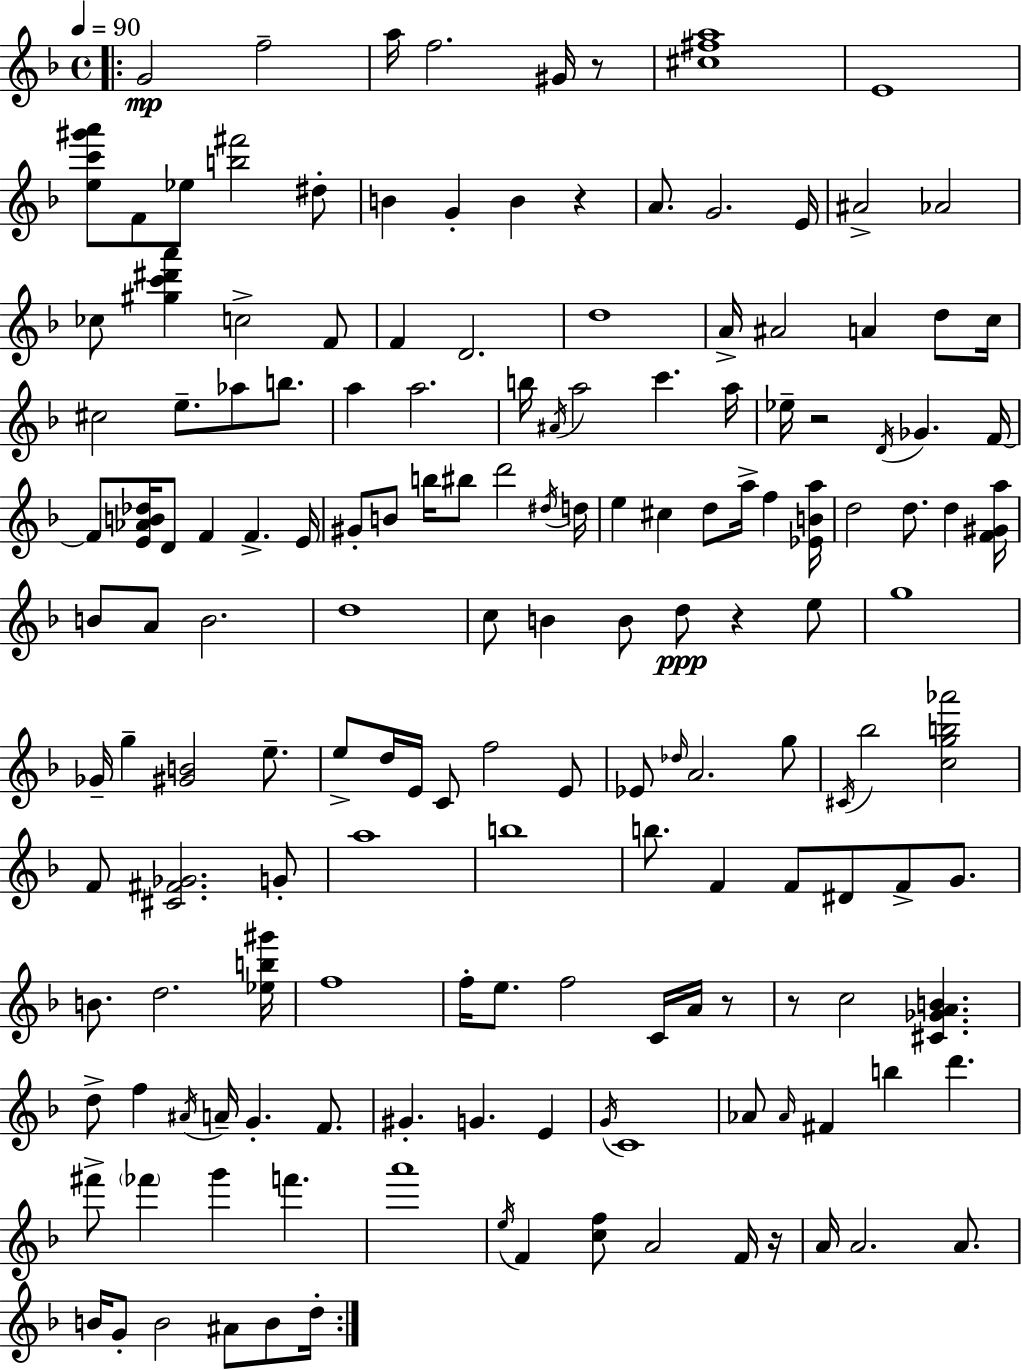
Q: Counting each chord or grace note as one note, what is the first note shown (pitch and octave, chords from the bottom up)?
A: G4